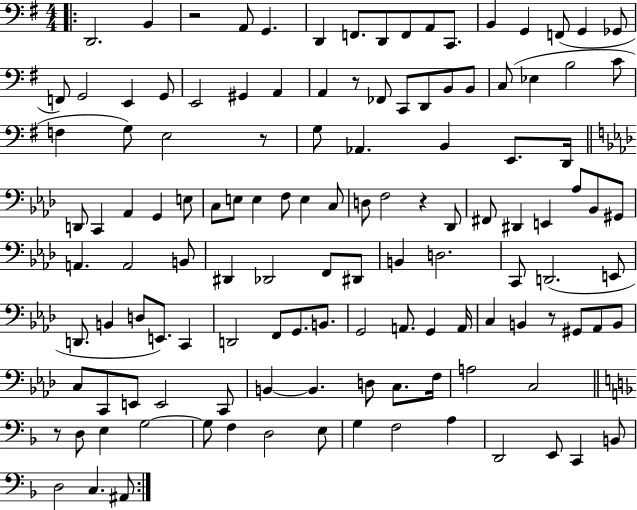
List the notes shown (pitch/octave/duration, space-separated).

D2/h. B2/q R/h A2/e G2/q. D2/q F2/e. D2/e F2/e A2/e C2/e. B2/q G2/q F2/e G2/q Gb2/e F2/e G2/h E2/q G2/e E2/h G#2/q A2/q A2/q R/e Fb2/e C2/e D2/e B2/e B2/e C3/e Eb3/q B3/h C4/e F3/q G3/e E3/h R/e G3/e Ab2/q. B2/q E2/e. D2/s D2/e C2/q Ab2/q G2/q E3/e C3/e E3/e E3/q F3/e E3/q C3/e D3/e F3/h R/q Db2/e F#2/e D#2/q E2/q Ab3/e Bb2/e G#2/e A2/q. A2/h B2/e D#2/q Db2/h F2/e D#2/e B2/q D3/h. C2/e D2/h. E2/e D2/e. B2/q D3/e E2/e. C2/q D2/h F2/e G2/e. B2/e. G2/h A2/e. G2/q A2/s C3/q B2/q R/e G#2/e Ab2/e B2/e C3/e C2/e E2/e E2/h C2/e B2/q B2/q. D3/e C3/e. F3/s A3/h C3/h R/e D3/e E3/q G3/h G3/e F3/q D3/h E3/e G3/q F3/h A3/q D2/h E2/e C2/q B2/e D3/h C3/q. A#2/e